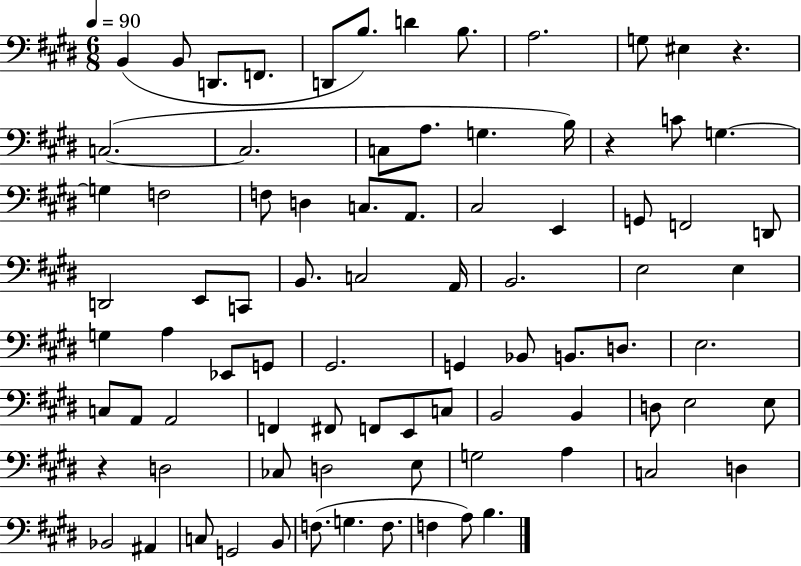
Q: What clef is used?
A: bass